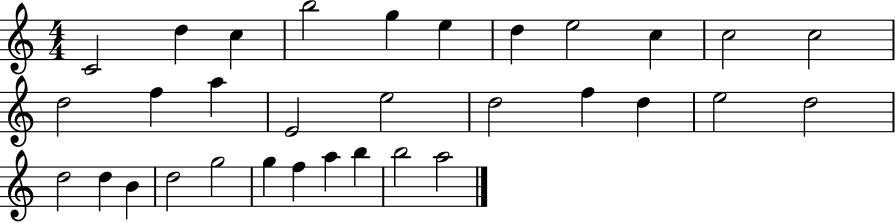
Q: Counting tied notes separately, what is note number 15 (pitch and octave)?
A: E4